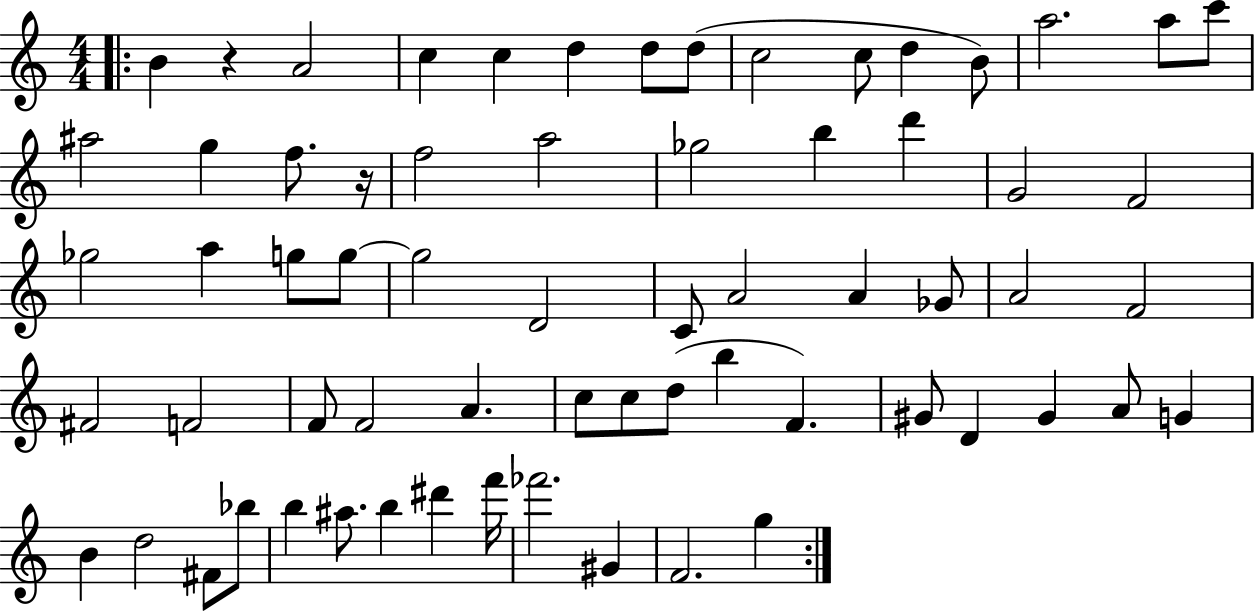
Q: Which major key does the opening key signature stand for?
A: C major